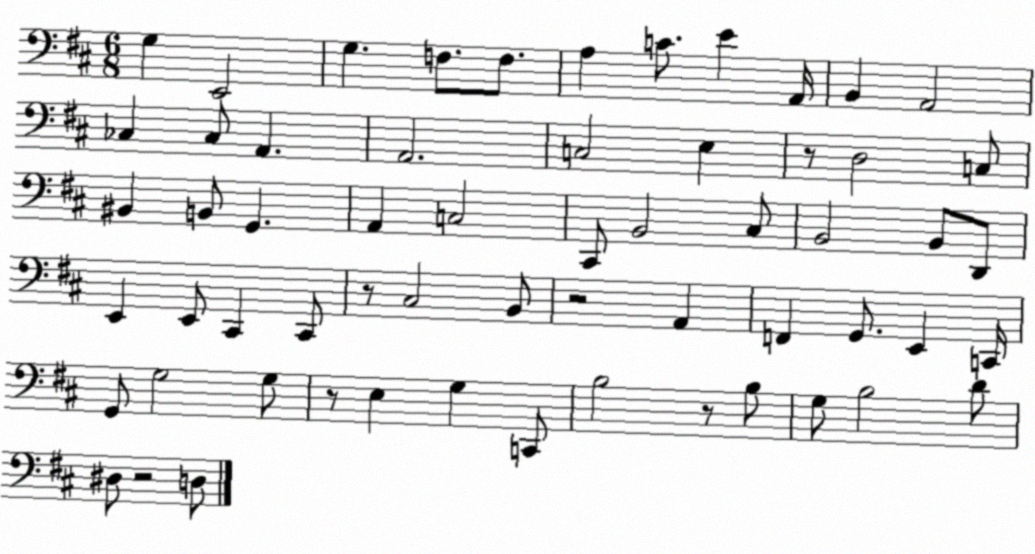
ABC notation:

X:1
T:
M:6/8
L:1/8
K:D clef=bass
G,2 E,,4 | G,3 =F,3/2 =F,3/2 | A,2 =C3/2 E2 A,,/2 | B,,2 A,,4 |
_C,2 _C, A,,3 | A,,6 | =C,4 E,2 | z D,4 =C, |
^B,,2 =B,, G,,3 | A,,2 =C,4 | C,, B,,4 C, | B,,4 B,, D,, |
E,,2 E,, C,,2 C,, | z C,4 B,, | z4 A,,2 | =F,,2 G,,3/2 E,,2 =C,,/2 |
G,, G,4 G, | z E,2 G,2 =C,, | B,4 z B, | G, B,4 D |
^D, z4 =D, |]